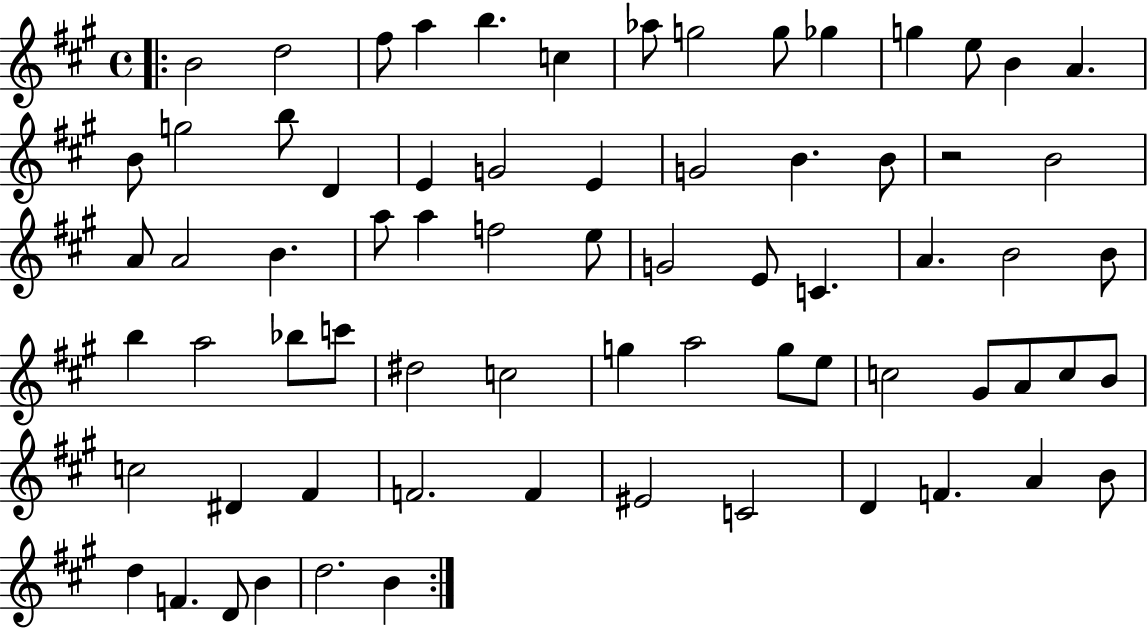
B4/h D5/h F#5/e A5/q B5/q. C5/q Ab5/e G5/h G5/e Gb5/q G5/q E5/e B4/q A4/q. B4/e G5/h B5/e D4/q E4/q G4/h E4/q G4/h B4/q. B4/e R/h B4/h A4/e A4/h B4/q. A5/e A5/q F5/h E5/e G4/h E4/e C4/q. A4/q. B4/h B4/e B5/q A5/h Bb5/e C6/e D#5/h C5/h G5/q A5/h G5/e E5/e C5/h G#4/e A4/e C5/e B4/e C5/h D#4/q F#4/q F4/h. F4/q E#4/h C4/h D4/q F4/q. A4/q B4/e D5/q F4/q. D4/e B4/q D5/h. B4/q